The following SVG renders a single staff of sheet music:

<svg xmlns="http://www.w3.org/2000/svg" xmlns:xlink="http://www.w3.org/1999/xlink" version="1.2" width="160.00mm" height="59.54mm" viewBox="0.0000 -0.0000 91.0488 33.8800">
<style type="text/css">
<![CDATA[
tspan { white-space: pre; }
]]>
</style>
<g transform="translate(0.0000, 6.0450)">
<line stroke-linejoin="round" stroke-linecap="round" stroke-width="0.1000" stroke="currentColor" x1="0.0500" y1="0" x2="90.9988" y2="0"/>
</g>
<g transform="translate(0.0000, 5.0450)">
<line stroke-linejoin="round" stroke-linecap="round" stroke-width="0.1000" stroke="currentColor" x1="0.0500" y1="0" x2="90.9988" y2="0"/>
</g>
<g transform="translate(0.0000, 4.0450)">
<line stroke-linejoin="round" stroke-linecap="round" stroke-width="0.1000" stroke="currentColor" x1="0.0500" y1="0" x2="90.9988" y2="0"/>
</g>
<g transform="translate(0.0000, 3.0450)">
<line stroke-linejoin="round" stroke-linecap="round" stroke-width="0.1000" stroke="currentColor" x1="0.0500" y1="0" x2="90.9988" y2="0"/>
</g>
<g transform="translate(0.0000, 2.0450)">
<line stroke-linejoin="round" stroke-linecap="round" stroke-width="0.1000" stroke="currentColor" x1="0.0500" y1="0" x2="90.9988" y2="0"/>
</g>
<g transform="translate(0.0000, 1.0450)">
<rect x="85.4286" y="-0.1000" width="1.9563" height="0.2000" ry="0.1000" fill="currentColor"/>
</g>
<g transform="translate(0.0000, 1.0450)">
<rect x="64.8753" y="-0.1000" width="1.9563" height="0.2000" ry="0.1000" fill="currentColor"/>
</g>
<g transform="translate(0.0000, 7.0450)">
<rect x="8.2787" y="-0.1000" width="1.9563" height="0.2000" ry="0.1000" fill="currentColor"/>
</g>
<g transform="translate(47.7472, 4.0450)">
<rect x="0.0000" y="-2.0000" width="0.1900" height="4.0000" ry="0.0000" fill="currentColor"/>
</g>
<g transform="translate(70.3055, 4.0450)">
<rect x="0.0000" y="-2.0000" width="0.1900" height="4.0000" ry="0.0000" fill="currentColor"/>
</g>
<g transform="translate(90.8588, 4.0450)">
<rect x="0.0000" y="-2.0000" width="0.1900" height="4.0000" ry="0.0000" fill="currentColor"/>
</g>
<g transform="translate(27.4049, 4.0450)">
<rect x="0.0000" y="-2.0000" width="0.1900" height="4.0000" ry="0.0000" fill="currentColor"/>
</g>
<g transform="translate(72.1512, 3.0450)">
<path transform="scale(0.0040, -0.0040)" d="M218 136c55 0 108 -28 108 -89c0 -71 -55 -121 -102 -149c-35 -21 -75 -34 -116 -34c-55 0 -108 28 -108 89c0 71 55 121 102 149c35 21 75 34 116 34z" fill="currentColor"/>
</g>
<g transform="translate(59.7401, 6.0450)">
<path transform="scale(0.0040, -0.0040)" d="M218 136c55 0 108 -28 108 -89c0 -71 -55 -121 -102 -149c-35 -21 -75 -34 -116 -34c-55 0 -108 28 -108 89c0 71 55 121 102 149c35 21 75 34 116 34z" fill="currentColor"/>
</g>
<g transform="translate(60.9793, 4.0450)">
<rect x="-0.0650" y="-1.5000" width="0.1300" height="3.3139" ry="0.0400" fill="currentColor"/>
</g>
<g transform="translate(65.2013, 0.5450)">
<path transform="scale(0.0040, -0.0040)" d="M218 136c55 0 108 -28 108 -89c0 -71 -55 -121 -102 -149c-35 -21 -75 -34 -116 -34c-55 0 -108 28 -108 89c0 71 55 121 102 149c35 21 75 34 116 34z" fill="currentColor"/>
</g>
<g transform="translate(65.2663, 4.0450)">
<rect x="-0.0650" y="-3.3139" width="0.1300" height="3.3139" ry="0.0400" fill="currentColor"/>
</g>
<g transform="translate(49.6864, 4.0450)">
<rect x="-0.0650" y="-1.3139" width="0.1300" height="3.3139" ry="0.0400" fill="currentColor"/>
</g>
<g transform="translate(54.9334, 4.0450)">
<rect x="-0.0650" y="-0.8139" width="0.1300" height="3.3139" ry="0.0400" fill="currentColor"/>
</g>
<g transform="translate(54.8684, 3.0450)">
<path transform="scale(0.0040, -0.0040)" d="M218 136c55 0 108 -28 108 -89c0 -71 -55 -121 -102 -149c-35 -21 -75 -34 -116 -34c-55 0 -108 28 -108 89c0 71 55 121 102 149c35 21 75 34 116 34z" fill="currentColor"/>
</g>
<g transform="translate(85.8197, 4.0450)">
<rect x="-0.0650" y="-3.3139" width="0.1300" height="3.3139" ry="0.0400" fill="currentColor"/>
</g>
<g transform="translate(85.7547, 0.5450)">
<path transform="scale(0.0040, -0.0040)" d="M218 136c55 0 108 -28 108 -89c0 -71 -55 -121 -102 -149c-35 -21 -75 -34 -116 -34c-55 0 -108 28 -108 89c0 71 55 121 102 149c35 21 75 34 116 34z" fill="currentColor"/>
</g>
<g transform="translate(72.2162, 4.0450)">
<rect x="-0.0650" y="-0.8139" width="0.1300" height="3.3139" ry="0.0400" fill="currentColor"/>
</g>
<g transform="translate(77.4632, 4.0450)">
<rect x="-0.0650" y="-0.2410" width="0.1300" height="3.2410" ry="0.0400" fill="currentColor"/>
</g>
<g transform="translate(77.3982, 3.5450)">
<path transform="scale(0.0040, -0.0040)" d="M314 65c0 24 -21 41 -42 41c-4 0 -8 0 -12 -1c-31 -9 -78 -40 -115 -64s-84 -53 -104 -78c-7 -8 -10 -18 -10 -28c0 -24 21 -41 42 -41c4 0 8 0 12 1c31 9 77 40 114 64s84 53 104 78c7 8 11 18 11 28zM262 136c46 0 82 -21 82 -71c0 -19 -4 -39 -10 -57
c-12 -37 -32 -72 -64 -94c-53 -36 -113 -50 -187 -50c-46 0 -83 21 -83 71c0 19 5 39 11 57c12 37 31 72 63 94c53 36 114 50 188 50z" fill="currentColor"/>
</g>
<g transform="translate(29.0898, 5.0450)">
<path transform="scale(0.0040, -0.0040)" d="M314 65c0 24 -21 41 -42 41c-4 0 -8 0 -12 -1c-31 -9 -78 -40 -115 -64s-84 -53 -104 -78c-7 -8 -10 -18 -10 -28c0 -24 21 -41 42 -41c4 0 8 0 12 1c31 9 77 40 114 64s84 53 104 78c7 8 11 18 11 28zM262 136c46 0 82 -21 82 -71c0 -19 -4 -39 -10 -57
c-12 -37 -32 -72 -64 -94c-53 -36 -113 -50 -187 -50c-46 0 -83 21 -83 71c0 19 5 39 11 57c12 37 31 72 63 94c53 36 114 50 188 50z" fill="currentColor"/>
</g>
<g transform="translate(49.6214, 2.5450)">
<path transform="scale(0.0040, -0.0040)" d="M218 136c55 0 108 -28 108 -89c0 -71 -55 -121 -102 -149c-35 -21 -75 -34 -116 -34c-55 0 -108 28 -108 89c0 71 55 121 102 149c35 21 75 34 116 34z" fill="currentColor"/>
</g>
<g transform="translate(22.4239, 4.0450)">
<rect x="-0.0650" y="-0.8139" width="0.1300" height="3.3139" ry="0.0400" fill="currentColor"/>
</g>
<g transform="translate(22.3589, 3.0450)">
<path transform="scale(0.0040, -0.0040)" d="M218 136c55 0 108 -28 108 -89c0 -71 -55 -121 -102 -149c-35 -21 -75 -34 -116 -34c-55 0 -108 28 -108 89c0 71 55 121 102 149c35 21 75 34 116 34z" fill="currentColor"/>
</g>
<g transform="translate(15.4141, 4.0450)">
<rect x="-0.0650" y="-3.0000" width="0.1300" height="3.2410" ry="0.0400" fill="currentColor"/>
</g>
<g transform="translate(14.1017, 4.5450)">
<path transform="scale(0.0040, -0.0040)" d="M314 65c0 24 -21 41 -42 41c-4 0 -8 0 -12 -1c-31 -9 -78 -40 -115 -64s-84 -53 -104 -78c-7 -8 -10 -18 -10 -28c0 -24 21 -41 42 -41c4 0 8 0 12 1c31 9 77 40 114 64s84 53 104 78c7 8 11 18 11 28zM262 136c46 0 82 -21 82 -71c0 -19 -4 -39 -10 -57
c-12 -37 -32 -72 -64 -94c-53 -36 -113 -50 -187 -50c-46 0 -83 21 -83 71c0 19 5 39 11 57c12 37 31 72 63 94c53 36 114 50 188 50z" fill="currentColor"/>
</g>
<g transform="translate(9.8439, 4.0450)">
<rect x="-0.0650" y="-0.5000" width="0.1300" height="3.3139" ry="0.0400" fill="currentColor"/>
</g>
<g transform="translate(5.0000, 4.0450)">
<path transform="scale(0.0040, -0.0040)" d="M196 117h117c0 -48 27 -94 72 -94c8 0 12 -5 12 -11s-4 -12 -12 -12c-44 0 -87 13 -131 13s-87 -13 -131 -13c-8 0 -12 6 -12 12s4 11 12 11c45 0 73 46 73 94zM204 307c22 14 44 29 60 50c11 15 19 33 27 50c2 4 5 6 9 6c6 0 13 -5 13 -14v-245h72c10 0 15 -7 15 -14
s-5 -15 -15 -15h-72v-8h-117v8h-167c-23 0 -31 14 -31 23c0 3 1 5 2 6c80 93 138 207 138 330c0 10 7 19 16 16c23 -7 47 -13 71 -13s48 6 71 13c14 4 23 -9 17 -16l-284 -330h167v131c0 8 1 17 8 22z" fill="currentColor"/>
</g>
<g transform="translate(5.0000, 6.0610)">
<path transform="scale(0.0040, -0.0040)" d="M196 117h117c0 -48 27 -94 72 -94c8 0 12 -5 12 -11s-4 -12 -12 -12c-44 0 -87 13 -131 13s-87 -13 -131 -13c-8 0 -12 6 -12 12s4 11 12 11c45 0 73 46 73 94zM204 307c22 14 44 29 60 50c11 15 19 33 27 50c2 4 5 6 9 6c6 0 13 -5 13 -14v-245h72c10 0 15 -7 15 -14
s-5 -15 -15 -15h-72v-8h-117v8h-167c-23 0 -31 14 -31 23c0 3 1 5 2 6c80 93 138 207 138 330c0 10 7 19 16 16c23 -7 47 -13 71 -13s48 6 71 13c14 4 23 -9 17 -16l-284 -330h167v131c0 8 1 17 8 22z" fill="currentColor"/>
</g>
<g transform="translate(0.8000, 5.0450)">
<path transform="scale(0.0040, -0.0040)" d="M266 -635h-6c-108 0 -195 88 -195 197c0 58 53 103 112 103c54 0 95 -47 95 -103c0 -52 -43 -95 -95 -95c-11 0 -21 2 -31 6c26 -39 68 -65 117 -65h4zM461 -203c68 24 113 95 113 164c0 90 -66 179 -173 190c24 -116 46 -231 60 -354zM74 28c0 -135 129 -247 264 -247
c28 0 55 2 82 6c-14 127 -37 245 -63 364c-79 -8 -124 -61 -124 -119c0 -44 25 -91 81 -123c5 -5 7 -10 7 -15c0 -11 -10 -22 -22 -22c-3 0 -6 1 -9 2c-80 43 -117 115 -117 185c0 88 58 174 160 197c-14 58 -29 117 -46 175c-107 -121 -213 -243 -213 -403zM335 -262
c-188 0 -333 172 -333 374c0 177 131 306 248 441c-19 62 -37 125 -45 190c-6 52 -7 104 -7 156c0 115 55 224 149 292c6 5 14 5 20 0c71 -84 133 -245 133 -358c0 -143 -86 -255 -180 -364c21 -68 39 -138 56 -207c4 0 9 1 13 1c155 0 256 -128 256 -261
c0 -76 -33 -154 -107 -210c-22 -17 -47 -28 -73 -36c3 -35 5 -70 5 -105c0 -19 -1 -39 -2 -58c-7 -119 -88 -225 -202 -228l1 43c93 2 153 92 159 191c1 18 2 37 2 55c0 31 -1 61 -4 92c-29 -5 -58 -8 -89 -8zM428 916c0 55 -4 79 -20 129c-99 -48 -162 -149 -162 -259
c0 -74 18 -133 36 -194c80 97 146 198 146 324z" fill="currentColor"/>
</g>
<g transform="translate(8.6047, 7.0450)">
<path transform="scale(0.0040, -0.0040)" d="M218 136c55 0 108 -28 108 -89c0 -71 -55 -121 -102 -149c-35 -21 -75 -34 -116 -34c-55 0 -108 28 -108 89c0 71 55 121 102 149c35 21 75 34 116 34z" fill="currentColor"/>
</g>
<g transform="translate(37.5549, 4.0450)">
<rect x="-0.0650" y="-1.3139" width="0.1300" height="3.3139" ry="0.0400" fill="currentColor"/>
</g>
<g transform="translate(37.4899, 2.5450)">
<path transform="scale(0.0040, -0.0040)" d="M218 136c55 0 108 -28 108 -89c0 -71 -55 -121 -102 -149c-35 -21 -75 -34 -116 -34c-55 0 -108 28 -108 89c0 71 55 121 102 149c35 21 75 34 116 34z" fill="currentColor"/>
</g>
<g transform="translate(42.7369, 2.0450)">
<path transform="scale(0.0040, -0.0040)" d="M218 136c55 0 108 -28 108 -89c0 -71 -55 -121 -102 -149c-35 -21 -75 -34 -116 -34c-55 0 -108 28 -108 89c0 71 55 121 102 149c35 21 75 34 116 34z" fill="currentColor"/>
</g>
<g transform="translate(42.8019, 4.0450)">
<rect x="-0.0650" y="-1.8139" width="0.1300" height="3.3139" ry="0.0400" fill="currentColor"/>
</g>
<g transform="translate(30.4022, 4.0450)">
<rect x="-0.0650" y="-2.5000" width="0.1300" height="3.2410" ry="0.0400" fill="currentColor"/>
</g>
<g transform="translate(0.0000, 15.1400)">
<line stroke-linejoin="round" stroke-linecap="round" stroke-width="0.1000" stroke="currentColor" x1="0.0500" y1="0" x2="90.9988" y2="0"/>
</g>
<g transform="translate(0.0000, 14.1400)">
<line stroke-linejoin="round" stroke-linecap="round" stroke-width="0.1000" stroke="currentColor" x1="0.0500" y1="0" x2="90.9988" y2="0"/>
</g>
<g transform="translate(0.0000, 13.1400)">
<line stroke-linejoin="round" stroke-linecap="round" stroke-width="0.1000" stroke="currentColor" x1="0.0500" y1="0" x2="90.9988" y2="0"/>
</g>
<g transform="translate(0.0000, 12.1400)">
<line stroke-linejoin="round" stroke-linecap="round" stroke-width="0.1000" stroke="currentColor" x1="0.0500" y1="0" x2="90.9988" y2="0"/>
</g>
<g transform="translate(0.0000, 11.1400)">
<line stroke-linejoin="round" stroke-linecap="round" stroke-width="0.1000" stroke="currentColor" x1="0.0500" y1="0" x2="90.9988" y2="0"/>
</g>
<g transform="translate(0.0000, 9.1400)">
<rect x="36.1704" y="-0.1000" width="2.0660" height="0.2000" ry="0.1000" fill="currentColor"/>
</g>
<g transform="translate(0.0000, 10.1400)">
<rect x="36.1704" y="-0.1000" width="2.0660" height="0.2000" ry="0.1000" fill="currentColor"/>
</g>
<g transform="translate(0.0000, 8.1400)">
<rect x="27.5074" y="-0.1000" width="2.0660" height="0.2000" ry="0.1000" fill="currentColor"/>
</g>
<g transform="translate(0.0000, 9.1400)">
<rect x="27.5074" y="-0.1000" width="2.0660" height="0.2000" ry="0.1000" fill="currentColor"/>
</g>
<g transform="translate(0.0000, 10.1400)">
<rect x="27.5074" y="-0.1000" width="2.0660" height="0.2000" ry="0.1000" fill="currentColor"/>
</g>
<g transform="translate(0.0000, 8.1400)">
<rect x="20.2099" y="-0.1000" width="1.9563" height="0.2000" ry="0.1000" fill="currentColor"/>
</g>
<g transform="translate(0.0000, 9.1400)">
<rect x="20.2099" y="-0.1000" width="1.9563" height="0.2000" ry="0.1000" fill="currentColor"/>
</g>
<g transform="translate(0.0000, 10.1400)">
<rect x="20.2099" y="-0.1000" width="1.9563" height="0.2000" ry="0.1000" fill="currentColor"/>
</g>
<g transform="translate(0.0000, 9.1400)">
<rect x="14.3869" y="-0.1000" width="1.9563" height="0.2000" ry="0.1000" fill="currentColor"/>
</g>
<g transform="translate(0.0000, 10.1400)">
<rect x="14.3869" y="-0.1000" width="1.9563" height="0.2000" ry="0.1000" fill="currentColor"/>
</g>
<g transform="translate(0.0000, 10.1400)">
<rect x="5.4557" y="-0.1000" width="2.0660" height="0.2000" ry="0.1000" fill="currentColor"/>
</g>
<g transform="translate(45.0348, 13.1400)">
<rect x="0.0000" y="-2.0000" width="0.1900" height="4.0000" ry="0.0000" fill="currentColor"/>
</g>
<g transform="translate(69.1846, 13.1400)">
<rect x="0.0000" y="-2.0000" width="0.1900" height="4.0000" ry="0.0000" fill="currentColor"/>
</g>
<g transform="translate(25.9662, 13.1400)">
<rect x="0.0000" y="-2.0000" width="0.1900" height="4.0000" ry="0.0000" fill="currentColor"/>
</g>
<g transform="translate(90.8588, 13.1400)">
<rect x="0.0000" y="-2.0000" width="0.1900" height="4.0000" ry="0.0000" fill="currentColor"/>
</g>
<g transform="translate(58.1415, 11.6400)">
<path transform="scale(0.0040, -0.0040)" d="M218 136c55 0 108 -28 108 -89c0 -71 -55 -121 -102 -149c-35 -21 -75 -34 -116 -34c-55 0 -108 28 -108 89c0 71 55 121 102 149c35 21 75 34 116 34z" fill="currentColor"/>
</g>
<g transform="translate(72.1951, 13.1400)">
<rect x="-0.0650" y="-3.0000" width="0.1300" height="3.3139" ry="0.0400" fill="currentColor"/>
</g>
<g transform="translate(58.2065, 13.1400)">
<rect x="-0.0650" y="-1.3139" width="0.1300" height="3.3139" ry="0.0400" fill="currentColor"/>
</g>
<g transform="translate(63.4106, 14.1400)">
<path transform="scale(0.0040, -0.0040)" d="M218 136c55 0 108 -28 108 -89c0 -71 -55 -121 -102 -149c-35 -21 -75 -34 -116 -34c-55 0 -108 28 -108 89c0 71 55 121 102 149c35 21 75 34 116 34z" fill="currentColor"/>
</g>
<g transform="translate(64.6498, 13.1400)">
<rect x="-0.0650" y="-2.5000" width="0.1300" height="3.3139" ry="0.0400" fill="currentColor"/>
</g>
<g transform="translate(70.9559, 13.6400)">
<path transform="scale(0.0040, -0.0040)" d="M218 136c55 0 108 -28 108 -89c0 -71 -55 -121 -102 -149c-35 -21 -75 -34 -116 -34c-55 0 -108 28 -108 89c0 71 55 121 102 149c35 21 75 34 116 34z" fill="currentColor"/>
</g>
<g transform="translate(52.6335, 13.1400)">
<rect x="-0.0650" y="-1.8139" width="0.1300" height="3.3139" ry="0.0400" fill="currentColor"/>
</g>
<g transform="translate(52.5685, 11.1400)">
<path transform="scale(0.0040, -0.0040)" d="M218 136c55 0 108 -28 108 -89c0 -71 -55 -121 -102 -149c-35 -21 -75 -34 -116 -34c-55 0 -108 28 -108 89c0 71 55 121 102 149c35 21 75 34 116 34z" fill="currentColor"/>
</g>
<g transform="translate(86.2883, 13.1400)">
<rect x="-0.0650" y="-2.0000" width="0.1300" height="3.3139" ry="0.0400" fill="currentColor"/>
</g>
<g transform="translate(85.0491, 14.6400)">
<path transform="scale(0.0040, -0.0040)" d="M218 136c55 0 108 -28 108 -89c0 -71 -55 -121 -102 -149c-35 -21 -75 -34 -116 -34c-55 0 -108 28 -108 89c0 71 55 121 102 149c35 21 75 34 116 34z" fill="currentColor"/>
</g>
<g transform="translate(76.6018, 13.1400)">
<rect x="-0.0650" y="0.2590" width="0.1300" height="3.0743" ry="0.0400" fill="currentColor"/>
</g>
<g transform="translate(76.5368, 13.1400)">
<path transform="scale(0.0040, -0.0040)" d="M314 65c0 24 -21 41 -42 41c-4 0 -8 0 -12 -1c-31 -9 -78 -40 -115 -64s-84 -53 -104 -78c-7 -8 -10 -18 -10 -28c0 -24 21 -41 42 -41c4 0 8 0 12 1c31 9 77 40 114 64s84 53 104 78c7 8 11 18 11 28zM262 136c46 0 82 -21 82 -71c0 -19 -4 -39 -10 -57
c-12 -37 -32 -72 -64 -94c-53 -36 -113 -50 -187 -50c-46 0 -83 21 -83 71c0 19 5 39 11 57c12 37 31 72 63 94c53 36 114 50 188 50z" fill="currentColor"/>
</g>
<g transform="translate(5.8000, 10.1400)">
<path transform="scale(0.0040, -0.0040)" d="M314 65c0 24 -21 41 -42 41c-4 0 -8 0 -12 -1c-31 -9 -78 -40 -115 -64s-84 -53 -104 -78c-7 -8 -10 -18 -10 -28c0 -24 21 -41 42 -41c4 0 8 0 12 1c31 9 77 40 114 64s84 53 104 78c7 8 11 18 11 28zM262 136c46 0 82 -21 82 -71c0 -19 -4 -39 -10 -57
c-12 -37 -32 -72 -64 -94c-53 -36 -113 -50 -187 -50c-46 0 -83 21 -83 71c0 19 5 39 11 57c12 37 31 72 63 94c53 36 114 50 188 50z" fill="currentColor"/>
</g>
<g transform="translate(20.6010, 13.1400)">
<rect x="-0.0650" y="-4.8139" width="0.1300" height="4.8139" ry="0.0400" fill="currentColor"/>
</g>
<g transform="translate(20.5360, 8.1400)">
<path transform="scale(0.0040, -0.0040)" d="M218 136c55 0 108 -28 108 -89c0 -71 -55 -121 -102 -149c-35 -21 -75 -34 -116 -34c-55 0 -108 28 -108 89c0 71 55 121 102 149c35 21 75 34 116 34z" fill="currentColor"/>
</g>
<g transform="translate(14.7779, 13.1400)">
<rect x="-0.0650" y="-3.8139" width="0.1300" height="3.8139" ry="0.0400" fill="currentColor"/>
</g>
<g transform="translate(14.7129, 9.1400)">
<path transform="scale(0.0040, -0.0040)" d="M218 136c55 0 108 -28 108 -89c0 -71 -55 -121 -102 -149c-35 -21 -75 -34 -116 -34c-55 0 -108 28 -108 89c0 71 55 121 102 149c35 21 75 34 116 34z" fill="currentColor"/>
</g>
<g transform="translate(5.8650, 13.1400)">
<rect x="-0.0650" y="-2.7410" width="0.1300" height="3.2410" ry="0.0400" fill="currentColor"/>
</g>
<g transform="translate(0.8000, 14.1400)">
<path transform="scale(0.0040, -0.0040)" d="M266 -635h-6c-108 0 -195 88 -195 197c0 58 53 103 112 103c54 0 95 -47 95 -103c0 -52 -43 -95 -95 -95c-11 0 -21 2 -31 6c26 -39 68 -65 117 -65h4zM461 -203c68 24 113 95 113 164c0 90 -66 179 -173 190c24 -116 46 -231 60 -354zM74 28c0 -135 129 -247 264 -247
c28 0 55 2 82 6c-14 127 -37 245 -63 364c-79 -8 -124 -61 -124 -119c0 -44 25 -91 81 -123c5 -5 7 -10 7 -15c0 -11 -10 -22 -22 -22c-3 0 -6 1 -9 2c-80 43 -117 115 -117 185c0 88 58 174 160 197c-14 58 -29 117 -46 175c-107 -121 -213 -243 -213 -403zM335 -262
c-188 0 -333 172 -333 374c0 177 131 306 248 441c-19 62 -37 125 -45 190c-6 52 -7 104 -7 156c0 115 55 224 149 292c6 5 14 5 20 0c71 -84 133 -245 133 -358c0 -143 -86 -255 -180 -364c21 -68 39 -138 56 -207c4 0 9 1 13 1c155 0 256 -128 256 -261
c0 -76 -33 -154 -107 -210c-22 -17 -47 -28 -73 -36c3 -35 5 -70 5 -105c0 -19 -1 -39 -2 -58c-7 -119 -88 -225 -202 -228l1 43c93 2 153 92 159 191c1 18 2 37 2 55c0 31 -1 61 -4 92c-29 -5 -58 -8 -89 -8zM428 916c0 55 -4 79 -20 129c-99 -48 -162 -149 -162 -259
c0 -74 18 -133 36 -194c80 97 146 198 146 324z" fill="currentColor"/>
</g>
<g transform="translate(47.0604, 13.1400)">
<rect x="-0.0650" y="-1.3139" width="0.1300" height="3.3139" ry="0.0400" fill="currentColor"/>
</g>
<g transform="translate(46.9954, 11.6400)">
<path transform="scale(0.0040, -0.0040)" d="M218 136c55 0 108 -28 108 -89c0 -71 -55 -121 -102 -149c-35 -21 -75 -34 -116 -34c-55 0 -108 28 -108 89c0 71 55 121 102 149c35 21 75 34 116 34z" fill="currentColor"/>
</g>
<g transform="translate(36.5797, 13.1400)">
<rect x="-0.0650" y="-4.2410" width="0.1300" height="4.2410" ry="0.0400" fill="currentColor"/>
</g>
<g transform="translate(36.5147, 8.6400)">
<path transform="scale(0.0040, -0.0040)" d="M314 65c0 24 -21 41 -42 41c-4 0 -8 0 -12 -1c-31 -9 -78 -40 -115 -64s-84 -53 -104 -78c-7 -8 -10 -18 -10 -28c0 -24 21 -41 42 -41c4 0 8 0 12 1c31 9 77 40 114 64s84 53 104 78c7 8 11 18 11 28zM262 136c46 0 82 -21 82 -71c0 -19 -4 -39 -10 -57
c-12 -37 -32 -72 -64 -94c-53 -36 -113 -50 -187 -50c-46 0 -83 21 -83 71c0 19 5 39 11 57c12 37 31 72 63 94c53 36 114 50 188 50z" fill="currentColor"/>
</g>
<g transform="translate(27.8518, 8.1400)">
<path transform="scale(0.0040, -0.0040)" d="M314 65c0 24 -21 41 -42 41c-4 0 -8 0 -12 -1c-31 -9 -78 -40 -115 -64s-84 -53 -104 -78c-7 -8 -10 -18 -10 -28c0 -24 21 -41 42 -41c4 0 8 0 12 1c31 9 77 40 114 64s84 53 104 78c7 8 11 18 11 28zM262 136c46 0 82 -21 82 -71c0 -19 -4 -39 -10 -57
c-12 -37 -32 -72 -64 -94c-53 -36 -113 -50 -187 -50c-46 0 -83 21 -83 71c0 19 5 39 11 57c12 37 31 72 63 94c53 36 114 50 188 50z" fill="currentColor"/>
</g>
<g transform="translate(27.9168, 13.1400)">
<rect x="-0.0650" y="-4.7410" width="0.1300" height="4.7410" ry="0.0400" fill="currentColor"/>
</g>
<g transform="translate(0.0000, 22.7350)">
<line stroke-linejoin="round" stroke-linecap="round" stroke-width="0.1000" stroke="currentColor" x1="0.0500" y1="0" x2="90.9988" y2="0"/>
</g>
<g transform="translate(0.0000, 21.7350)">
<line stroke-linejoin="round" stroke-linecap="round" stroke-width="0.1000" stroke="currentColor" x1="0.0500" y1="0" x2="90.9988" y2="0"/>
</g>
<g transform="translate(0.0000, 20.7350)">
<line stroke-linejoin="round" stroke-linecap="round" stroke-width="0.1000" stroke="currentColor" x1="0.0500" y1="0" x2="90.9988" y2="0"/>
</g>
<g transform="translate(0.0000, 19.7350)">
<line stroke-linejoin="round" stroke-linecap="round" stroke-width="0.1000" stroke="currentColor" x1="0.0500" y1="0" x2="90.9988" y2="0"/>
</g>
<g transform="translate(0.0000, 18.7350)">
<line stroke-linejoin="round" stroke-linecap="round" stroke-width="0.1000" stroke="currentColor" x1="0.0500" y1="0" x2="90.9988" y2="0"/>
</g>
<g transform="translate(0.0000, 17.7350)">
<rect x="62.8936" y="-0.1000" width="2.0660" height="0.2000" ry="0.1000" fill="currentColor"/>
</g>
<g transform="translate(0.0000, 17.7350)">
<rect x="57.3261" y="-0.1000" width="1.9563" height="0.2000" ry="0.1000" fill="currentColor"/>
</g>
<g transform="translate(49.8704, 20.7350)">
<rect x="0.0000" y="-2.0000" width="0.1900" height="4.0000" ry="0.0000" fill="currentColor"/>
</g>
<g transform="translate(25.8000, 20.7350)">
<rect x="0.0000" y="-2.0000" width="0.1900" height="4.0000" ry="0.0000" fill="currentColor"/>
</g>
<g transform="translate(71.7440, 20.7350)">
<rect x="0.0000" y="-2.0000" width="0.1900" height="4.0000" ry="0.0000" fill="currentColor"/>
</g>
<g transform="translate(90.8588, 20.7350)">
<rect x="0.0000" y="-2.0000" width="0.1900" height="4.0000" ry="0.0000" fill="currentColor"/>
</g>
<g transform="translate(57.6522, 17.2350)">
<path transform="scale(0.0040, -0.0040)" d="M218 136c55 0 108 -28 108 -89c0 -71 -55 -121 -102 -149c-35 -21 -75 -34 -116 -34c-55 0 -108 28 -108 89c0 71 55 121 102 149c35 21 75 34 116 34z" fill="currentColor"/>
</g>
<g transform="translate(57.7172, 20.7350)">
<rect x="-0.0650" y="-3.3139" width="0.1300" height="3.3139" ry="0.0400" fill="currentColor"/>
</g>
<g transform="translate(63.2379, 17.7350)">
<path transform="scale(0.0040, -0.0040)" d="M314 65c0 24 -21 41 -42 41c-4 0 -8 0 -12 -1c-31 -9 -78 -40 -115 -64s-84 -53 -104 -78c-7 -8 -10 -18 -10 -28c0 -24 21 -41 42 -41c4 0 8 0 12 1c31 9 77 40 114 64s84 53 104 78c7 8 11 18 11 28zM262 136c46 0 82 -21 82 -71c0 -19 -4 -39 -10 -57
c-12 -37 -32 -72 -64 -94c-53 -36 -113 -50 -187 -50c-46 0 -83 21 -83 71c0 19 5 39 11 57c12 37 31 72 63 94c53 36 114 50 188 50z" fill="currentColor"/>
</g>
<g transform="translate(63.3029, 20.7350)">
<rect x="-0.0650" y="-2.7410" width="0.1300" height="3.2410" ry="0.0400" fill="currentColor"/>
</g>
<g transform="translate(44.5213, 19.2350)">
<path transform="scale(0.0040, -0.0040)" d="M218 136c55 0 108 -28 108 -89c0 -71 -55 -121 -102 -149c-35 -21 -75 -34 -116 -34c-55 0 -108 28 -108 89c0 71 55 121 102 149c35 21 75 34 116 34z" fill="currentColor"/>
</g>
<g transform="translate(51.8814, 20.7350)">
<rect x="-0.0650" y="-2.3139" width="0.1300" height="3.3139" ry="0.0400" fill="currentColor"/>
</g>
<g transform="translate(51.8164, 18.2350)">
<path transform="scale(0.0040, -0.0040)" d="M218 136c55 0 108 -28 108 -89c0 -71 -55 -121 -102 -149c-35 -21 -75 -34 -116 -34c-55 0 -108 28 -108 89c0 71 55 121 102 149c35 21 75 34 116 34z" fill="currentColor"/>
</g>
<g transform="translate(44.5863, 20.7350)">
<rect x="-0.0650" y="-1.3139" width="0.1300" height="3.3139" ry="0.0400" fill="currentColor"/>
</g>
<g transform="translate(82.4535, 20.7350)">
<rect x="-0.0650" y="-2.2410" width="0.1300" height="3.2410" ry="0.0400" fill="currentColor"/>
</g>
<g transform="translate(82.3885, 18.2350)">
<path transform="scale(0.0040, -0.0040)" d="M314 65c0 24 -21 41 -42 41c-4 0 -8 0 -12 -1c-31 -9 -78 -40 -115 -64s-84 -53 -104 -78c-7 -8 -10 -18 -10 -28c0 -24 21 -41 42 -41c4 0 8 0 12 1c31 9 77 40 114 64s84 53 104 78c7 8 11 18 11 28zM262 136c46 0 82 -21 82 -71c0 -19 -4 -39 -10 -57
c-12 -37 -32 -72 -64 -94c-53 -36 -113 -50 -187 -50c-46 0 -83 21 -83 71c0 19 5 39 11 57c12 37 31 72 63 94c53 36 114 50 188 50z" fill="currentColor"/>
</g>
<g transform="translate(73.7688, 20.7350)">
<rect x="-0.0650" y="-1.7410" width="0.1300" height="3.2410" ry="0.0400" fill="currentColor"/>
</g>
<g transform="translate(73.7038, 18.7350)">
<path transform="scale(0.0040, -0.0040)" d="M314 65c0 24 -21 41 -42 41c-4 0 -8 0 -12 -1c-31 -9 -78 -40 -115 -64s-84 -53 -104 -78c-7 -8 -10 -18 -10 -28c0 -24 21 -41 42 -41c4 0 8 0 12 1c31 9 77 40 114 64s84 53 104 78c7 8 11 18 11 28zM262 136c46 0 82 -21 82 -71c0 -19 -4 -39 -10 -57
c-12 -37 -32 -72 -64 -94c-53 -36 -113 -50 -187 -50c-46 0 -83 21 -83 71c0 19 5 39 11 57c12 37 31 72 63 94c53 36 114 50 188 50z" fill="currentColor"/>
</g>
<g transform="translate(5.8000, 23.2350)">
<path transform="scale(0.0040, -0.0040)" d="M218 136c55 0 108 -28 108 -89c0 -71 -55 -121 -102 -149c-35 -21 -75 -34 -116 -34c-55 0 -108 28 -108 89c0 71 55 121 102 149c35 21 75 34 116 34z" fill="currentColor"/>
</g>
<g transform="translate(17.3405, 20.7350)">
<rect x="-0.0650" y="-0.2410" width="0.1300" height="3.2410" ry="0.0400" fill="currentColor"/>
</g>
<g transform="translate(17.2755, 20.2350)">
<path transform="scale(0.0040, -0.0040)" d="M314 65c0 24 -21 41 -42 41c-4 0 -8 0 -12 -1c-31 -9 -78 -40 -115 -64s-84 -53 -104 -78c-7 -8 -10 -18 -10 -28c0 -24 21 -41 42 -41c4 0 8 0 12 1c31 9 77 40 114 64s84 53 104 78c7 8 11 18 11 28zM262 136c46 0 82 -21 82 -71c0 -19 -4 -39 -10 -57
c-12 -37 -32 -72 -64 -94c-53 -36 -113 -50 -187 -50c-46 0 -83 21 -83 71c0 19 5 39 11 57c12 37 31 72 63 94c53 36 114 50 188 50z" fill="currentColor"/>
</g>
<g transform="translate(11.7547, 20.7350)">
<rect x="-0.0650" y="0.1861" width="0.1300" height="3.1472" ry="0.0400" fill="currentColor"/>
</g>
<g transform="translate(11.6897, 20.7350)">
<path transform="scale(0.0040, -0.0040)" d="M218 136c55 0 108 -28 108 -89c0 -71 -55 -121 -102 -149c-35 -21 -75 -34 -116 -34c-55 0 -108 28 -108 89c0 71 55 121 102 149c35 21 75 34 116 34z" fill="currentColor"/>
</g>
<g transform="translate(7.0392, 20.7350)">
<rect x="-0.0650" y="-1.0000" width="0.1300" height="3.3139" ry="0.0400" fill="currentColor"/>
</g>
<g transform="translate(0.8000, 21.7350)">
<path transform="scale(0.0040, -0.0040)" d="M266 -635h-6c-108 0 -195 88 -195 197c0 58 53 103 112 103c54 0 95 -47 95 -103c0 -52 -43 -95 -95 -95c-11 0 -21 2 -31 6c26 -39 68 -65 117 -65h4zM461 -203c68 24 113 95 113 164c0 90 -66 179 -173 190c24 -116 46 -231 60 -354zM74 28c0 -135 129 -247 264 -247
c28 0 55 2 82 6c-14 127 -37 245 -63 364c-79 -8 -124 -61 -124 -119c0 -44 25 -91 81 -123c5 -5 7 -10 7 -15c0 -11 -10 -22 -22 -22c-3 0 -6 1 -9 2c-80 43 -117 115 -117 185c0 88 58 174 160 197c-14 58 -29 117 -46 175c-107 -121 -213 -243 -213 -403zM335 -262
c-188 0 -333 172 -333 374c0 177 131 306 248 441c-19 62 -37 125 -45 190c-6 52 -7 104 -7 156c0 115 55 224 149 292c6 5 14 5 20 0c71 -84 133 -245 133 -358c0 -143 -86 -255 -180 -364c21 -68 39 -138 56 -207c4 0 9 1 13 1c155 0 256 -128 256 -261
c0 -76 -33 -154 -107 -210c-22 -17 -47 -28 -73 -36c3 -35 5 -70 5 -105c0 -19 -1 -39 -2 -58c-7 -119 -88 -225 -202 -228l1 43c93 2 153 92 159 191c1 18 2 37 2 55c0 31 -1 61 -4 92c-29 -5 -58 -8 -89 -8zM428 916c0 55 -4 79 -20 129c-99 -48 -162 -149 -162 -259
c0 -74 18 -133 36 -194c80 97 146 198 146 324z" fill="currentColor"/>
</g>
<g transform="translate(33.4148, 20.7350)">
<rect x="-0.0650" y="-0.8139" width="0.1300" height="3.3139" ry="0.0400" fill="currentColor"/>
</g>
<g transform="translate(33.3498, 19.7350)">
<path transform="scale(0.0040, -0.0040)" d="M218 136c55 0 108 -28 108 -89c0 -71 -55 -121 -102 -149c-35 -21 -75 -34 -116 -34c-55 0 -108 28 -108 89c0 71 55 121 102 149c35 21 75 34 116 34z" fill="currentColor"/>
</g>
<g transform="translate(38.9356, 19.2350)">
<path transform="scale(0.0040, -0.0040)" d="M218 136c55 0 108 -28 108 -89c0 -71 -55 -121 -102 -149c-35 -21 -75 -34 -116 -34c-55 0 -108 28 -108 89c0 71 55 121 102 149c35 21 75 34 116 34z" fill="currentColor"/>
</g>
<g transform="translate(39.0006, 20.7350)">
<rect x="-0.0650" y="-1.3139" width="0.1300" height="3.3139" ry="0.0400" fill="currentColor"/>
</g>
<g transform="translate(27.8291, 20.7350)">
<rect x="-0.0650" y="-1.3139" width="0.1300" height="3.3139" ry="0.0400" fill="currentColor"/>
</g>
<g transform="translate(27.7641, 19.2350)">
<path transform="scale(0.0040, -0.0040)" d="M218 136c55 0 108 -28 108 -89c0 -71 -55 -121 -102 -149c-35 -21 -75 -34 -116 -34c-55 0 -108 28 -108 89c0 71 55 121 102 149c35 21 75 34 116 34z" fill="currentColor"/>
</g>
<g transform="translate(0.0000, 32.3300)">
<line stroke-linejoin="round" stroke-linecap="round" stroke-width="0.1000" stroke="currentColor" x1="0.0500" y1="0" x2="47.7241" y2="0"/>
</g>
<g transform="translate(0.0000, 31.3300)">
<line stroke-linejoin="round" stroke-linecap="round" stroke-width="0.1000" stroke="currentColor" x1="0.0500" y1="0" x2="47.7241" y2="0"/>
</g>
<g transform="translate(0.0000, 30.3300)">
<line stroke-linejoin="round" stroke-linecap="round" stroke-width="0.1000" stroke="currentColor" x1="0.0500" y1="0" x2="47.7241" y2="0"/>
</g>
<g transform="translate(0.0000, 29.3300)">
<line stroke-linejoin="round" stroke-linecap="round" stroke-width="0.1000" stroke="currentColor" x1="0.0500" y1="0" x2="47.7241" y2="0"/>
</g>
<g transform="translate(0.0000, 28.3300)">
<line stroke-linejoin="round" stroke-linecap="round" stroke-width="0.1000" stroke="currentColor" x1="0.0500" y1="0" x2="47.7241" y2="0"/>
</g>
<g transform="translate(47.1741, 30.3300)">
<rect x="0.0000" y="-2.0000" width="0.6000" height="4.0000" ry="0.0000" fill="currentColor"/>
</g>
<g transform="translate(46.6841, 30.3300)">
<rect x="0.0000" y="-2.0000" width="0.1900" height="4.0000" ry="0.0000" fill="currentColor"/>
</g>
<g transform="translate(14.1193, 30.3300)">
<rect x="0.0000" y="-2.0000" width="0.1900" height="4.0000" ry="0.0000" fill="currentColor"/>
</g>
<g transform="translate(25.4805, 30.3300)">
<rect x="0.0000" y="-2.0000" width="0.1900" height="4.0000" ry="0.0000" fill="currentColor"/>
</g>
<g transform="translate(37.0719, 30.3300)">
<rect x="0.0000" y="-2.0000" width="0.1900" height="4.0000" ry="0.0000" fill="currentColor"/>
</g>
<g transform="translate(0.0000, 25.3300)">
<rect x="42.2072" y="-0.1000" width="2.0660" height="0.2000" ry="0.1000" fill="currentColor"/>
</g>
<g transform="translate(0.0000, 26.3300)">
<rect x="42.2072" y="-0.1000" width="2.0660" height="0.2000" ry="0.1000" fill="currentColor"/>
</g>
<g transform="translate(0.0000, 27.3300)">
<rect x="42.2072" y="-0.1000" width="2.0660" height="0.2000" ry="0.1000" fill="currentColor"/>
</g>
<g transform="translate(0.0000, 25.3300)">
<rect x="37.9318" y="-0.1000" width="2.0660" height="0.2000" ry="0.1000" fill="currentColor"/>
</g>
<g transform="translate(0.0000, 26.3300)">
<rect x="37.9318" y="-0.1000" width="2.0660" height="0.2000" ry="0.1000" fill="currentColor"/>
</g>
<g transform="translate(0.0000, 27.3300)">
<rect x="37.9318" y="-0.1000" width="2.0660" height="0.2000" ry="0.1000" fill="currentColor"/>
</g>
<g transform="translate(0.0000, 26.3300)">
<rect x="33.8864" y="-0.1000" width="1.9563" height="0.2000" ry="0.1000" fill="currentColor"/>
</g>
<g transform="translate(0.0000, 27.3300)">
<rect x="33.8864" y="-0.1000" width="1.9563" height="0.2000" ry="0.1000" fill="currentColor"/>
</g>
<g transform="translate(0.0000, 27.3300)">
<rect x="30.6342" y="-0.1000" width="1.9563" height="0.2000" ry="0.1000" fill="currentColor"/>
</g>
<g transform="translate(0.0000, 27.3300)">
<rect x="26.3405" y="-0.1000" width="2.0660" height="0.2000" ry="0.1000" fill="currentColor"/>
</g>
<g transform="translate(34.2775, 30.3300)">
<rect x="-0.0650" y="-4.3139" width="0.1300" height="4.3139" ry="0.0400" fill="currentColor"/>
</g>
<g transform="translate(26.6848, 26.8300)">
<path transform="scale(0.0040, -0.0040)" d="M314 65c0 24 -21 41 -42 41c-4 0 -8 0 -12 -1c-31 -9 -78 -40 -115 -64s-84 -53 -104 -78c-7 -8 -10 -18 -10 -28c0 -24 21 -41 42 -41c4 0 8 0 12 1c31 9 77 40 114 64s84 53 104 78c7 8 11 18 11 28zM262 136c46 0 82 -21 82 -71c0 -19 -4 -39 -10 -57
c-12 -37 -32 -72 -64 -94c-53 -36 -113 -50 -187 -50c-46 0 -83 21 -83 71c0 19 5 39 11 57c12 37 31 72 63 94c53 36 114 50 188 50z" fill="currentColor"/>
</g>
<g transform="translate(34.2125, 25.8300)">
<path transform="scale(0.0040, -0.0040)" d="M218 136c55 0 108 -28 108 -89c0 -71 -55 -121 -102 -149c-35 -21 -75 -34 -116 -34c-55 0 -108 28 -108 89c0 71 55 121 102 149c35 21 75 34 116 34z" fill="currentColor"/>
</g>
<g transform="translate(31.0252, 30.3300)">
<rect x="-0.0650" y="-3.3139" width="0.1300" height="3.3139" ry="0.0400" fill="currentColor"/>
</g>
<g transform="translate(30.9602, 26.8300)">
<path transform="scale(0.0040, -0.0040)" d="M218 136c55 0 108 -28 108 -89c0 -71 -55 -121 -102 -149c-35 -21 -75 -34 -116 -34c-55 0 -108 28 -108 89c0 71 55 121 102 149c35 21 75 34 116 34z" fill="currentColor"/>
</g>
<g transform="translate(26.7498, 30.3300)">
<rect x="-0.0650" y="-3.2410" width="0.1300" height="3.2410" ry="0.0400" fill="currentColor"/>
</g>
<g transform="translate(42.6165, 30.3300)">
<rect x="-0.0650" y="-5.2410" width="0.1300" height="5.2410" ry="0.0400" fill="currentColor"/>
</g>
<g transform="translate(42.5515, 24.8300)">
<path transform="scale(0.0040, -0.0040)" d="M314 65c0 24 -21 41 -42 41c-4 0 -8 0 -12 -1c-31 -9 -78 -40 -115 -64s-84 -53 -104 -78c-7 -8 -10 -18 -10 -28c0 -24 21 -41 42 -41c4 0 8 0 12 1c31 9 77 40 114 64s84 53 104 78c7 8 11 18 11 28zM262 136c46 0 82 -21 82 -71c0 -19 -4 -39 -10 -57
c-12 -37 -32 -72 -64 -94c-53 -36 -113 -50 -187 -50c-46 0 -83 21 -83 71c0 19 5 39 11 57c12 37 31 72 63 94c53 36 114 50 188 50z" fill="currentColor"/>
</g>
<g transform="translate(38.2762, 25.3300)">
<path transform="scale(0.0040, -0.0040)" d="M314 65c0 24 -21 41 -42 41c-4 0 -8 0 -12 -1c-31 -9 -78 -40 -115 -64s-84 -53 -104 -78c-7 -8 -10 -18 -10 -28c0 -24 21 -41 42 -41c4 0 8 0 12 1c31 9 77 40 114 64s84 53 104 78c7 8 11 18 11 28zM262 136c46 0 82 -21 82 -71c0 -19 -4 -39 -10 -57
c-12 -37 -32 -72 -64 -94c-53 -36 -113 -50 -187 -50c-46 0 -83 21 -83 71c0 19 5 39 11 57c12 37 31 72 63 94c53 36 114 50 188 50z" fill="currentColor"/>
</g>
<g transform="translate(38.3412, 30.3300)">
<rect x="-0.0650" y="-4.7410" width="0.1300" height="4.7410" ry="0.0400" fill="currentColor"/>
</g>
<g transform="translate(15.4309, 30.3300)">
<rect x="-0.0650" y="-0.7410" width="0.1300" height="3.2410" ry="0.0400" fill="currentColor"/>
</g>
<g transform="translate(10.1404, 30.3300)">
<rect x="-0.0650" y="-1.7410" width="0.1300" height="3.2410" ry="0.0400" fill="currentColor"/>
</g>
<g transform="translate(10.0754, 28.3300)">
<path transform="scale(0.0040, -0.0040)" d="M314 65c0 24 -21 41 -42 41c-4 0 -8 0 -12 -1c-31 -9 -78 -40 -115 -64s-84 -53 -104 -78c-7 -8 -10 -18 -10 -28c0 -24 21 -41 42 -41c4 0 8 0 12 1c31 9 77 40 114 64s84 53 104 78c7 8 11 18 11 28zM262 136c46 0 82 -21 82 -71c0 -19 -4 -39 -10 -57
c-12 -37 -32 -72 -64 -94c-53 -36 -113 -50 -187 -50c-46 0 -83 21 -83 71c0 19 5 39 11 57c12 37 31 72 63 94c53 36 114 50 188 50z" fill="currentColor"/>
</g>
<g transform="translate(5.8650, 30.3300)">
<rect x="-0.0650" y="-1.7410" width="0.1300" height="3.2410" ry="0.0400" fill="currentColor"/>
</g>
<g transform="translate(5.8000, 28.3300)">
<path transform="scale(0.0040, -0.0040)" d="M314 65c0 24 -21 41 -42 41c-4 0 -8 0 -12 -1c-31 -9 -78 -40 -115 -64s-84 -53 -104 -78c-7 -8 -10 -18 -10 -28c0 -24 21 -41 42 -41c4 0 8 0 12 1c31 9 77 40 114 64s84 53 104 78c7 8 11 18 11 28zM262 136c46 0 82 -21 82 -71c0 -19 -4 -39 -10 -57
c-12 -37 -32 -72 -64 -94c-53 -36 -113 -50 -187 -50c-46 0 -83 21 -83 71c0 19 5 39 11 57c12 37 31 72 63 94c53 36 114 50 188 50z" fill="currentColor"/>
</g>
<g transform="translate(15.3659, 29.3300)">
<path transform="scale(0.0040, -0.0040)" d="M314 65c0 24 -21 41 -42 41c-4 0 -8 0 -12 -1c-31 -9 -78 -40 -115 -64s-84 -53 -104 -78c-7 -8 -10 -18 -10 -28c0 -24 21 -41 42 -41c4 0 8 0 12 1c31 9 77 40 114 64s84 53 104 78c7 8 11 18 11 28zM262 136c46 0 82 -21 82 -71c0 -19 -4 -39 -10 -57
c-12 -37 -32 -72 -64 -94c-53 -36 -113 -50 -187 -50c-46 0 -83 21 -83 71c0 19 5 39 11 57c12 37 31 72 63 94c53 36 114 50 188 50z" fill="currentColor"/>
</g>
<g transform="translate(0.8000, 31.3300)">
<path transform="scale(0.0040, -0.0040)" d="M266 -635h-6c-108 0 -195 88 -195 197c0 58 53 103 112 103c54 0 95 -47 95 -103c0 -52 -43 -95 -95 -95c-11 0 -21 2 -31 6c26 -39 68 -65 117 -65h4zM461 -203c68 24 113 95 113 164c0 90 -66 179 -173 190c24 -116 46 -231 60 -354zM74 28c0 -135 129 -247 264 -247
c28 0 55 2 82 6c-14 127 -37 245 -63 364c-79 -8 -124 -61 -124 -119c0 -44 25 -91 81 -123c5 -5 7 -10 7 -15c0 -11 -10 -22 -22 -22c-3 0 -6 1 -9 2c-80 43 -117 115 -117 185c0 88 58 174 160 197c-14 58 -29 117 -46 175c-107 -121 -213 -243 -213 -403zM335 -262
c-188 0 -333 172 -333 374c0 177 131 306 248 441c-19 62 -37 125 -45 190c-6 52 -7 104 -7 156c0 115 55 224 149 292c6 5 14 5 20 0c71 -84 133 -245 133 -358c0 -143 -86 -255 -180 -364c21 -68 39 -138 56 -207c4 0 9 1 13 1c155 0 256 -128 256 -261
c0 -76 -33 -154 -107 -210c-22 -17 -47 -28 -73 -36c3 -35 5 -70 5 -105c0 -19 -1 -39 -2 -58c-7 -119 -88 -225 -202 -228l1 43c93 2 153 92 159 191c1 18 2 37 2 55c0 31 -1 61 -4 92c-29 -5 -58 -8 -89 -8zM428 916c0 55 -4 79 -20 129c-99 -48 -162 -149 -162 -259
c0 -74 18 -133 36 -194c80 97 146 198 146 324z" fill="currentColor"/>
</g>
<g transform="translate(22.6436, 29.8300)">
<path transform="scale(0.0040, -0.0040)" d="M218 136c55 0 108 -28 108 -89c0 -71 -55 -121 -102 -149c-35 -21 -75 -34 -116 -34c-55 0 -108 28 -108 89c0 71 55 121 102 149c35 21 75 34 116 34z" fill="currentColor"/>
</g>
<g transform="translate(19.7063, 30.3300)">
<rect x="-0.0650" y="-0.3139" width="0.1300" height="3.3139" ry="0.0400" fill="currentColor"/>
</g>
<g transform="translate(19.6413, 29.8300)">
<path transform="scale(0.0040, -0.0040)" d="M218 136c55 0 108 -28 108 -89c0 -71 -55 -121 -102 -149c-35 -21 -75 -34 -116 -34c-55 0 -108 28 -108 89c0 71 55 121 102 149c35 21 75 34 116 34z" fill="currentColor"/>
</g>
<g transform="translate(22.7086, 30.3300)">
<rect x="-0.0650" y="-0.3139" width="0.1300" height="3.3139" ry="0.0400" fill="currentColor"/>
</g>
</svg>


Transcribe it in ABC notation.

X:1
T:
M:4/4
L:1/8
K:C
C2 A4 d2 | G4 e2 f2 | e2 d2 E2 b2 | d2 c4 b2 |
a4 c'2 e'2 | e'4 d'4 | e2 f2 e2 G2 | A2 B4 F2 |
D2 B2 c4 | e2 d2 e2 e2 | g2 b2 a4 | f4 g4 |
f4 f4 | d4 c2 c2 | b4 b2 d'2 | e'4 f'4 |]